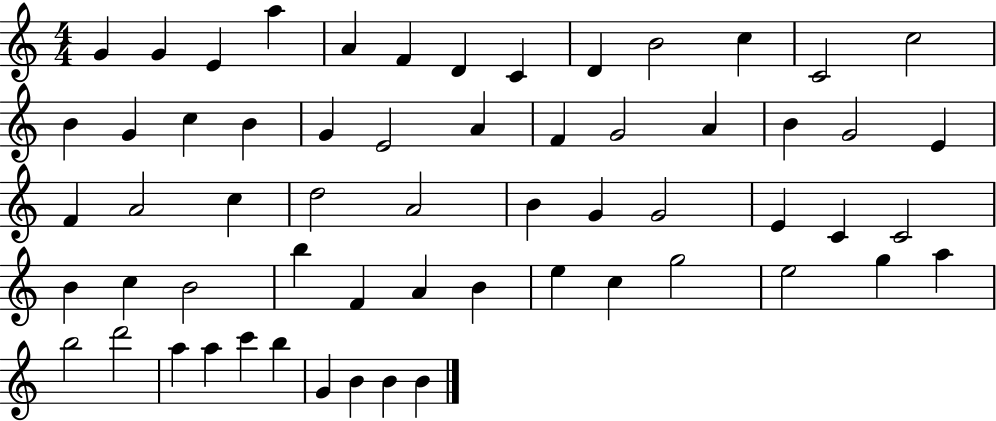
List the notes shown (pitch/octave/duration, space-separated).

G4/q G4/q E4/q A5/q A4/q F4/q D4/q C4/q D4/q B4/h C5/q C4/h C5/h B4/q G4/q C5/q B4/q G4/q E4/h A4/q F4/q G4/h A4/q B4/q G4/h E4/q F4/q A4/h C5/q D5/h A4/h B4/q G4/q G4/h E4/q C4/q C4/h B4/q C5/q B4/h B5/q F4/q A4/q B4/q E5/q C5/q G5/h E5/h G5/q A5/q B5/h D6/h A5/q A5/q C6/q B5/q G4/q B4/q B4/q B4/q